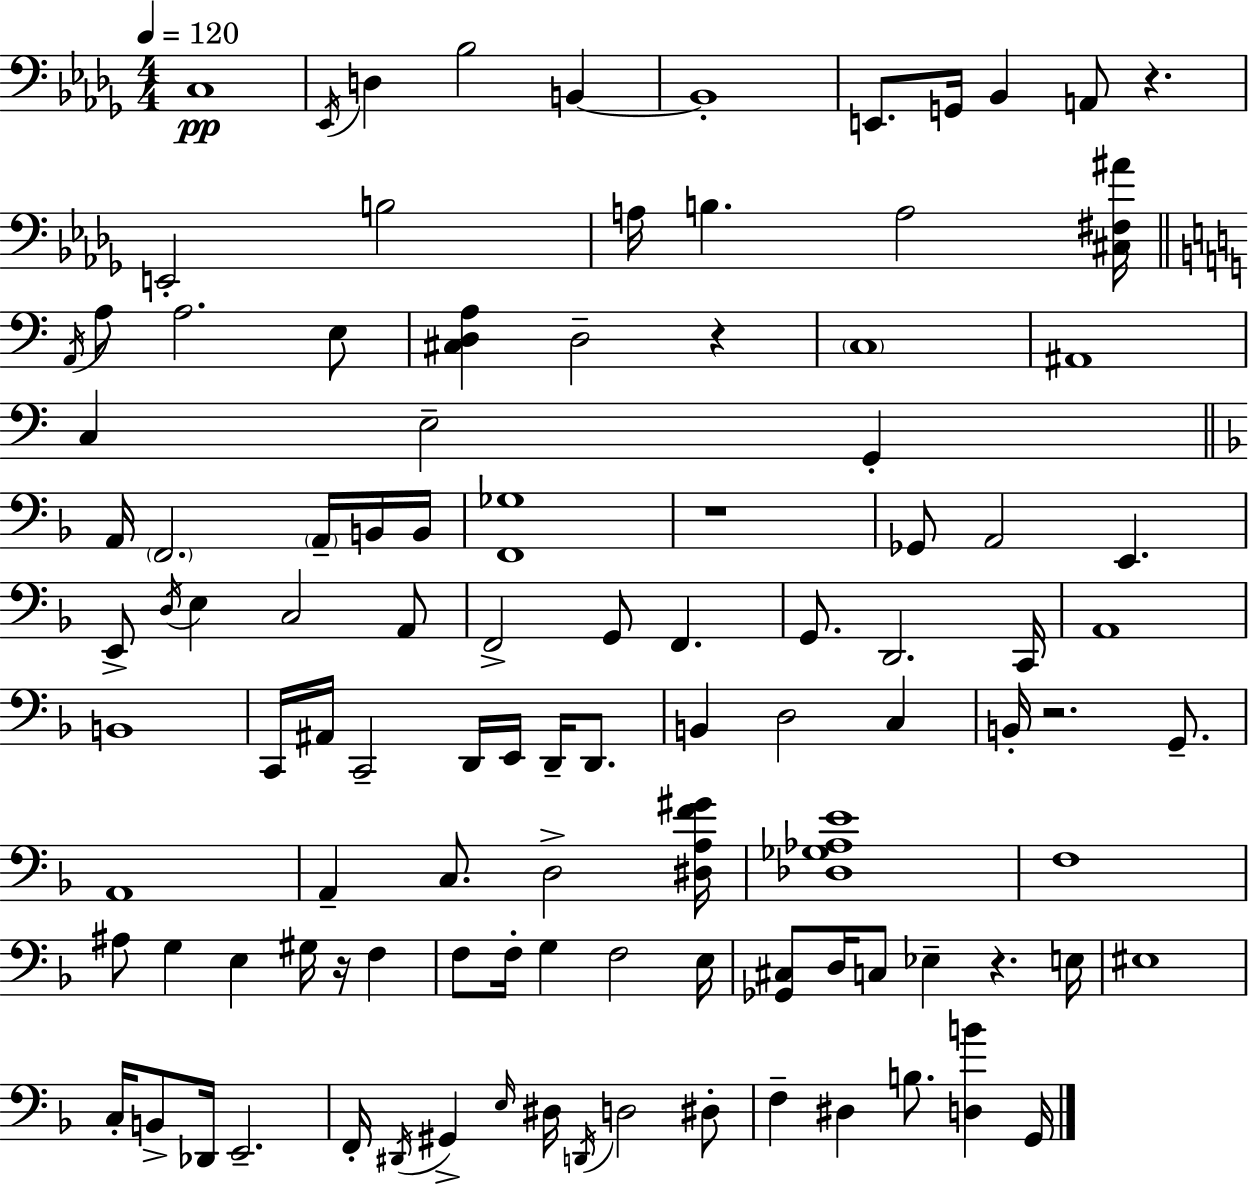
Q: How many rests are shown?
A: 6